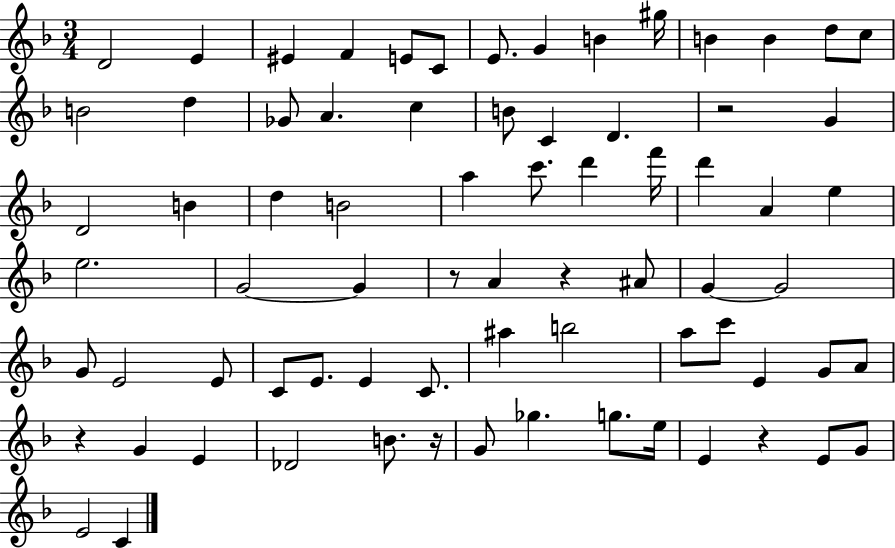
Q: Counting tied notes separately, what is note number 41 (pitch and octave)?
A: G4